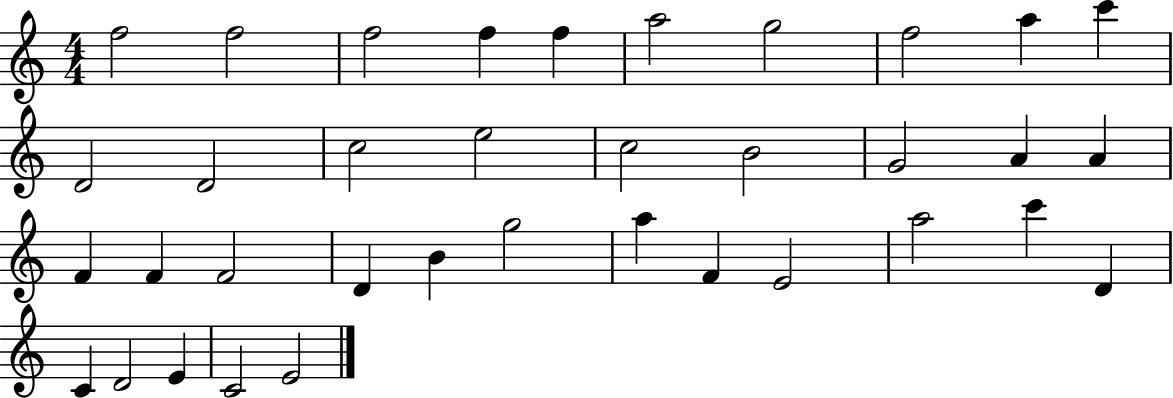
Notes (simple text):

F5/h F5/h F5/h F5/q F5/q A5/h G5/h F5/h A5/q C6/q D4/h D4/h C5/h E5/h C5/h B4/h G4/h A4/q A4/q F4/q F4/q F4/h D4/q B4/q G5/h A5/q F4/q E4/h A5/h C6/q D4/q C4/q D4/h E4/q C4/h E4/h